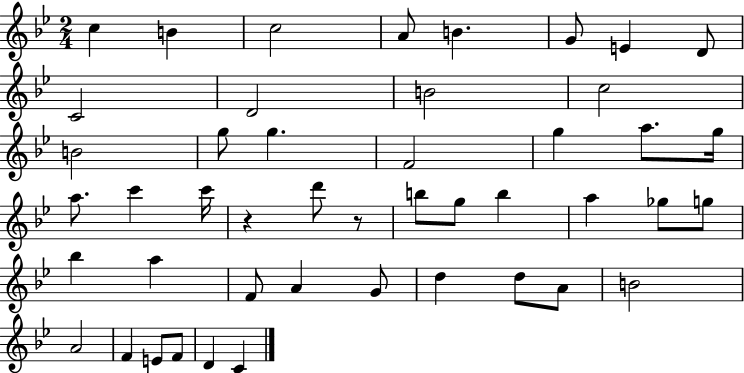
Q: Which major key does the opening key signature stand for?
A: Bb major